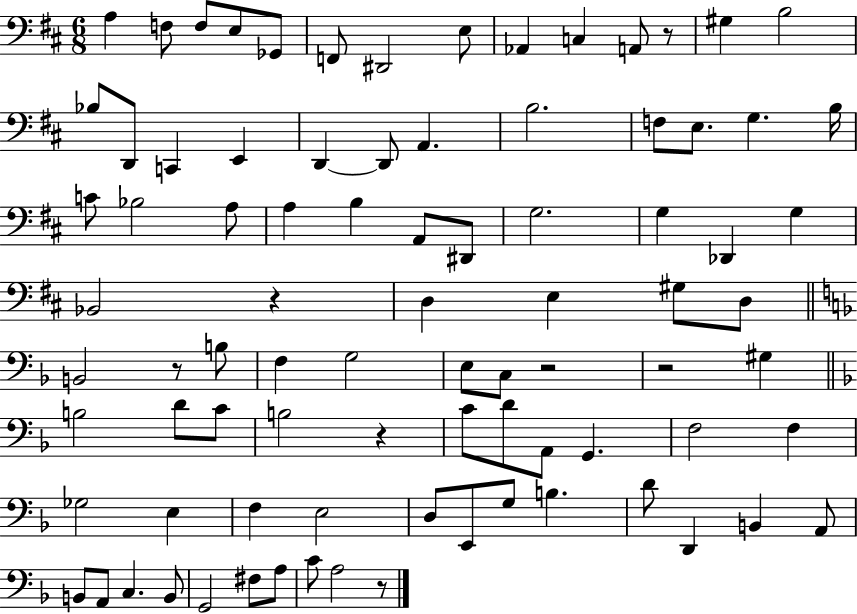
A3/q F3/e F3/e E3/e Gb2/e F2/e D#2/h E3/e Ab2/q C3/q A2/e R/e G#3/q B3/h Bb3/e D2/e C2/q E2/q D2/q D2/e A2/q. B3/h. F3/e E3/e. G3/q. B3/s C4/e Bb3/h A3/e A3/q B3/q A2/e D#2/e G3/h. G3/q Db2/q G3/q Bb2/h R/q D3/q E3/q G#3/e D3/e B2/h R/e B3/e F3/q G3/h E3/e C3/e R/h R/h G#3/q B3/h D4/e C4/e B3/h R/q C4/e D4/e A2/e G2/q. F3/h F3/q Gb3/h E3/q F3/q E3/h D3/e E2/e G3/e B3/q. D4/e D2/q B2/q A2/e B2/e A2/e C3/q. B2/e G2/h F#3/e A3/e C4/e A3/h R/e